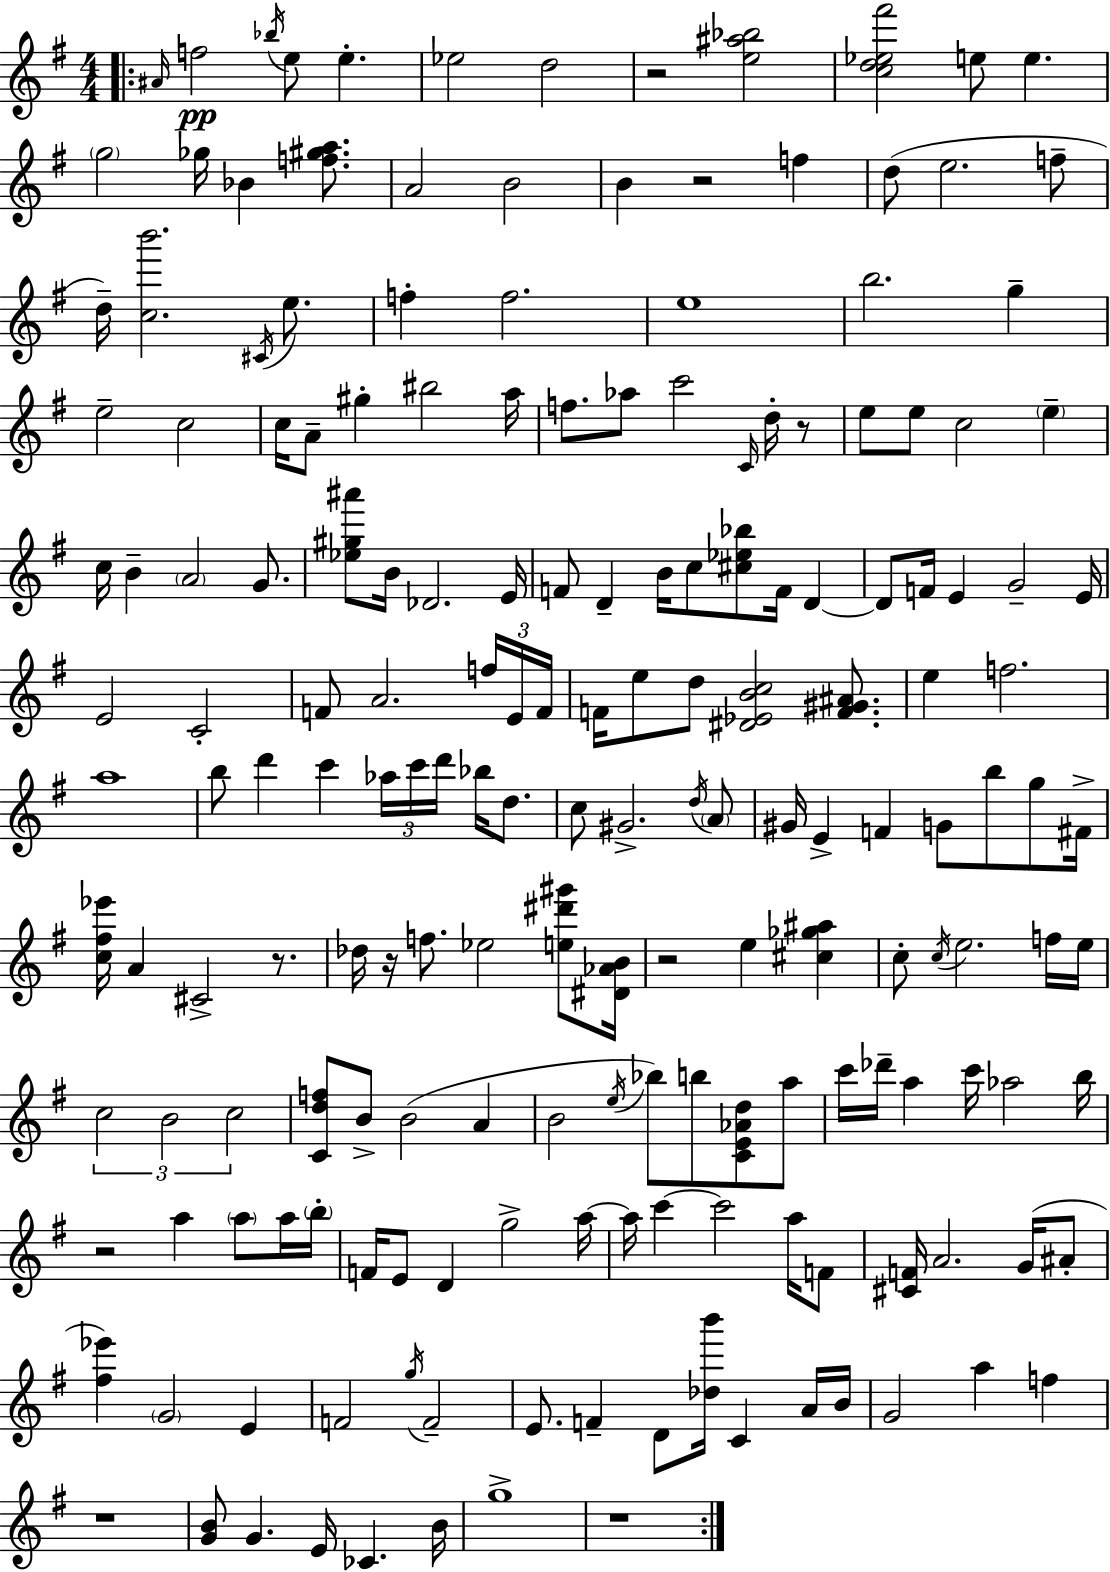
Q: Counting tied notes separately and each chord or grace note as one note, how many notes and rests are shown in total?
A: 184